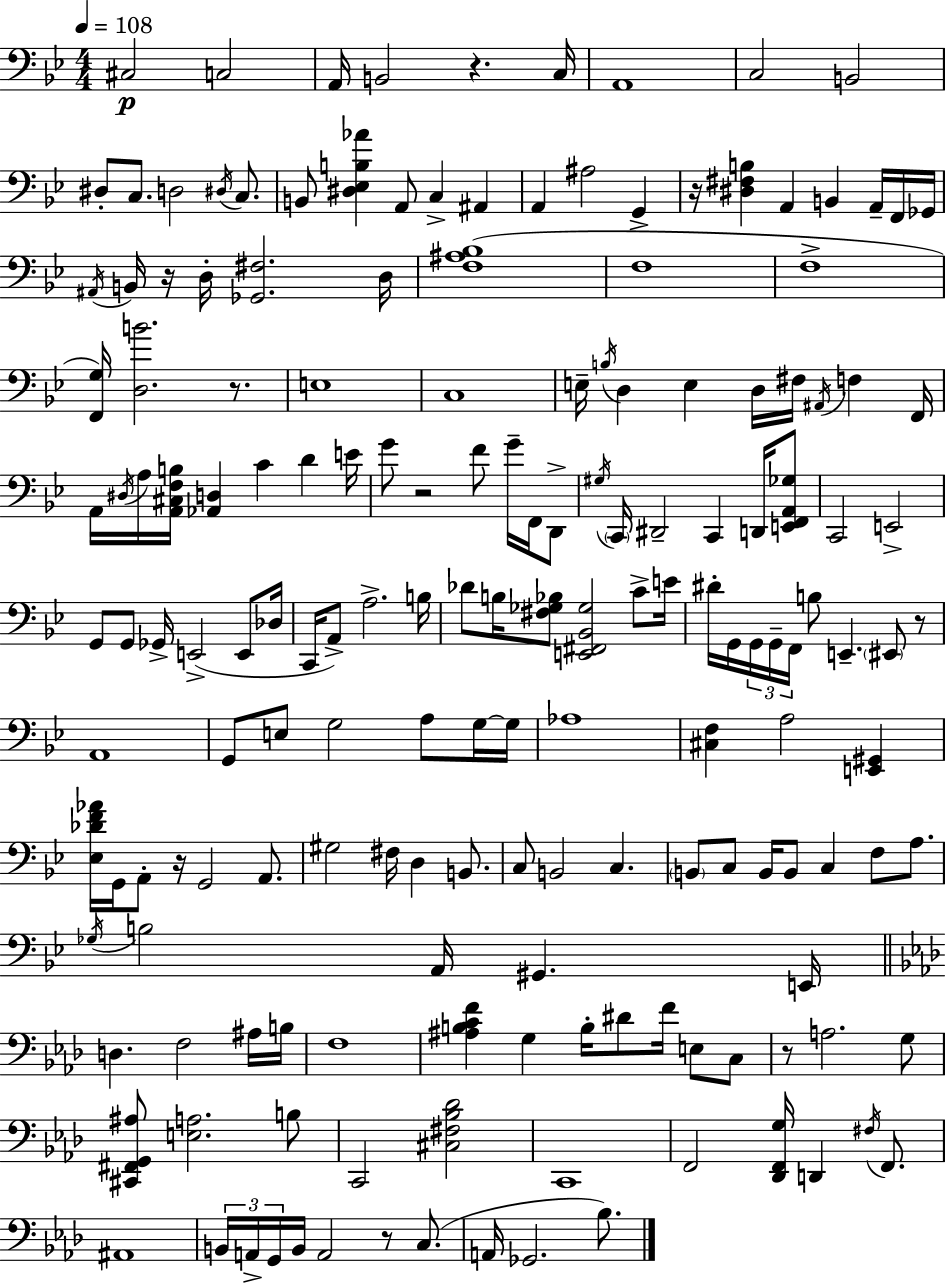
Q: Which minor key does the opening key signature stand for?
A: G minor